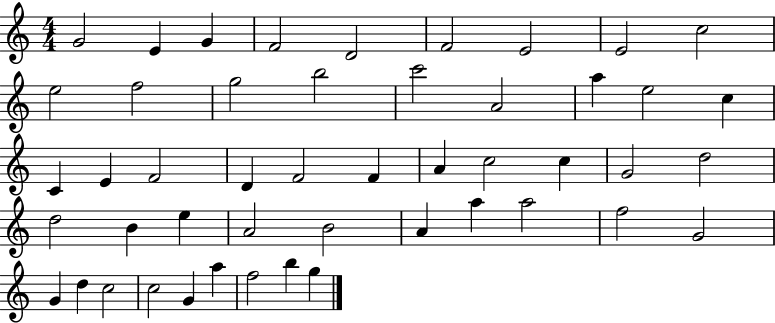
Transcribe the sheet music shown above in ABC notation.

X:1
T:
M:4/4
L:1/8
K:C
G4 E2 G2 | F4 D4 | F4 E4 | E4 c4 |
e4 f4 | g4 b4 | c'4 A4 | a2 e4 c2 |
C2 E2 F4 | D2 F4 F2 | A2 c4 c2 | G4 d4 |
d4 B2 e2 | A4 B4 | A2 a2 a4 | f4 G4 |
G2 d2 c4 | c4 G2 a2 | f4 b2 g2 |]